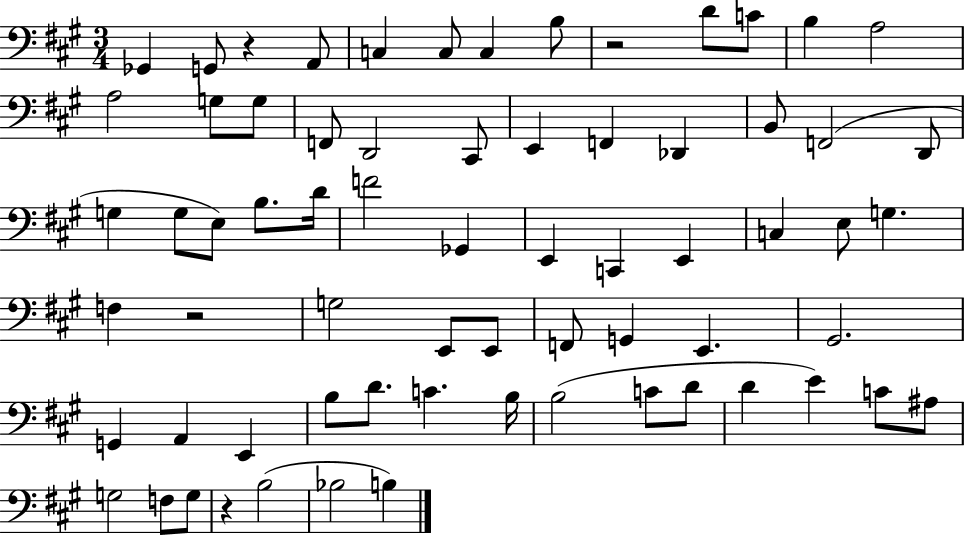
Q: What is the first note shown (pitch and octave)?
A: Gb2